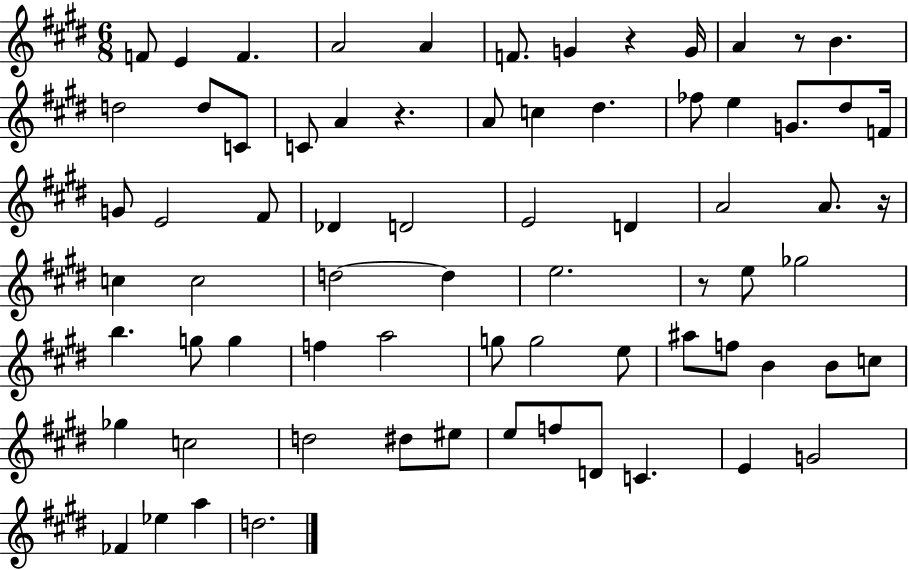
{
  \clef treble
  \numericTimeSignature
  \time 6/8
  \key e \major
  f'8 e'4 f'4. | a'2 a'4 | f'8. g'4 r4 g'16 | a'4 r8 b'4. | \break d''2 d''8 c'8 | c'8 a'4 r4. | a'8 c''4 dis''4. | fes''8 e''4 g'8. dis''8 f'16 | \break g'8 e'2 fis'8 | des'4 d'2 | e'2 d'4 | a'2 a'8. r16 | \break c''4 c''2 | d''2~ d''4 | e''2. | r8 e''8 ges''2 | \break b''4. g''8 g''4 | f''4 a''2 | g''8 g''2 e''8 | ais''8 f''8 b'4 b'8 c''8 | \break ges''4 c''2 | d''2 dis''8 eis''8 | e''8 f''8 d'8 c'4. | e'4 g'2 | \break fes'4 ees''4 a''4 | d''2. | \bar "|."
}